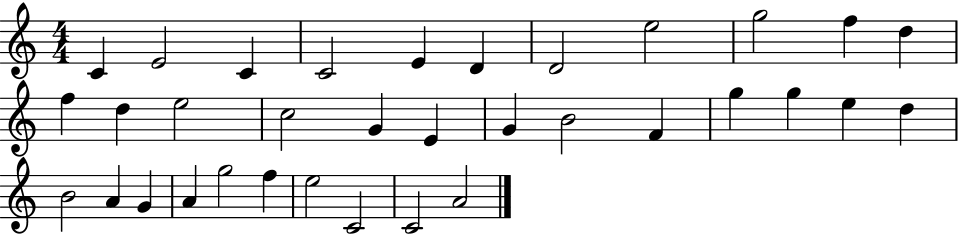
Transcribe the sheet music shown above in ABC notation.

X:1
T:
M:4/4
L:1/8
K:C
C2 E4 C2 | C4 E2 D2 | D4 e4 | g4 f2 d2 |
f2 d2 e4 | c4 G2 E2 | G2 B4 F2 | g2 g2 e2 d2 |
B4 A2 G2 | A2 g4 f2 | e4 C4 | C4 A4 |]